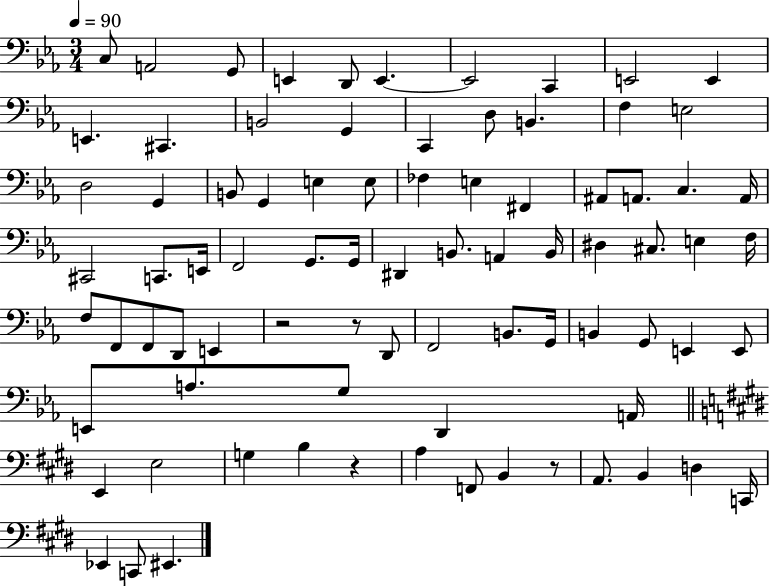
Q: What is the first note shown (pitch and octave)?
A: C3